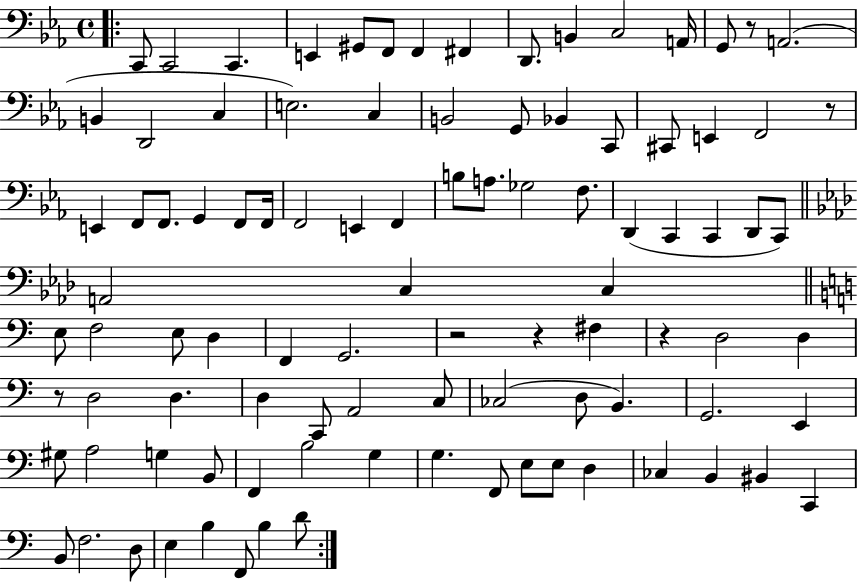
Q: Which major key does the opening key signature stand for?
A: Eb major